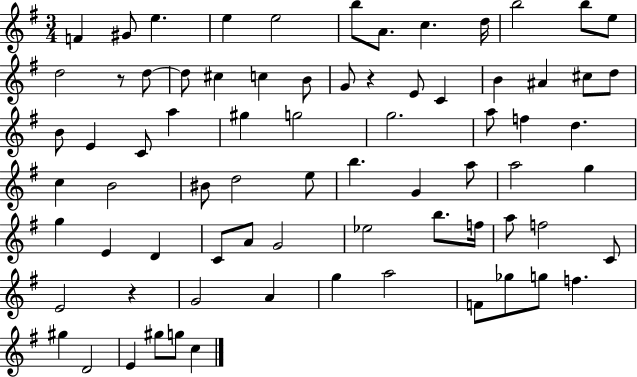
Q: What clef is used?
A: treble